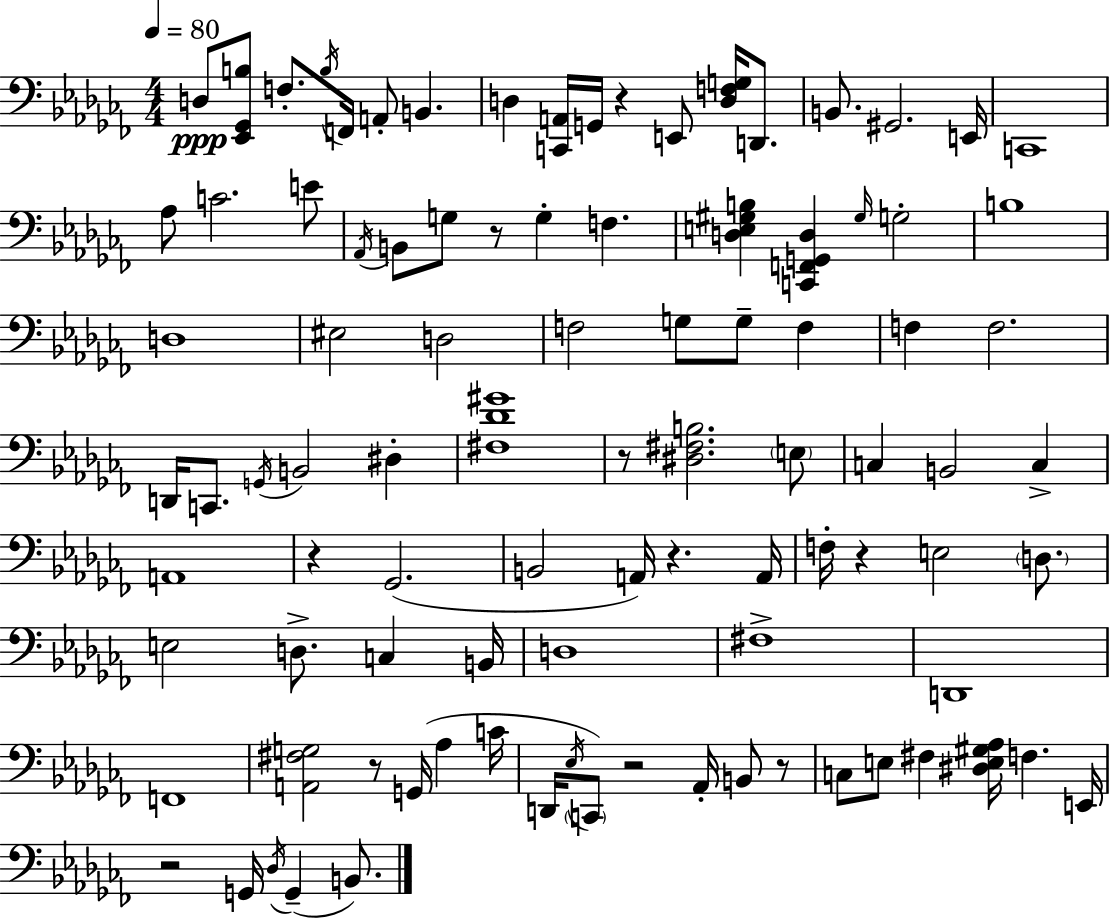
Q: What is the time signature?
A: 4/4